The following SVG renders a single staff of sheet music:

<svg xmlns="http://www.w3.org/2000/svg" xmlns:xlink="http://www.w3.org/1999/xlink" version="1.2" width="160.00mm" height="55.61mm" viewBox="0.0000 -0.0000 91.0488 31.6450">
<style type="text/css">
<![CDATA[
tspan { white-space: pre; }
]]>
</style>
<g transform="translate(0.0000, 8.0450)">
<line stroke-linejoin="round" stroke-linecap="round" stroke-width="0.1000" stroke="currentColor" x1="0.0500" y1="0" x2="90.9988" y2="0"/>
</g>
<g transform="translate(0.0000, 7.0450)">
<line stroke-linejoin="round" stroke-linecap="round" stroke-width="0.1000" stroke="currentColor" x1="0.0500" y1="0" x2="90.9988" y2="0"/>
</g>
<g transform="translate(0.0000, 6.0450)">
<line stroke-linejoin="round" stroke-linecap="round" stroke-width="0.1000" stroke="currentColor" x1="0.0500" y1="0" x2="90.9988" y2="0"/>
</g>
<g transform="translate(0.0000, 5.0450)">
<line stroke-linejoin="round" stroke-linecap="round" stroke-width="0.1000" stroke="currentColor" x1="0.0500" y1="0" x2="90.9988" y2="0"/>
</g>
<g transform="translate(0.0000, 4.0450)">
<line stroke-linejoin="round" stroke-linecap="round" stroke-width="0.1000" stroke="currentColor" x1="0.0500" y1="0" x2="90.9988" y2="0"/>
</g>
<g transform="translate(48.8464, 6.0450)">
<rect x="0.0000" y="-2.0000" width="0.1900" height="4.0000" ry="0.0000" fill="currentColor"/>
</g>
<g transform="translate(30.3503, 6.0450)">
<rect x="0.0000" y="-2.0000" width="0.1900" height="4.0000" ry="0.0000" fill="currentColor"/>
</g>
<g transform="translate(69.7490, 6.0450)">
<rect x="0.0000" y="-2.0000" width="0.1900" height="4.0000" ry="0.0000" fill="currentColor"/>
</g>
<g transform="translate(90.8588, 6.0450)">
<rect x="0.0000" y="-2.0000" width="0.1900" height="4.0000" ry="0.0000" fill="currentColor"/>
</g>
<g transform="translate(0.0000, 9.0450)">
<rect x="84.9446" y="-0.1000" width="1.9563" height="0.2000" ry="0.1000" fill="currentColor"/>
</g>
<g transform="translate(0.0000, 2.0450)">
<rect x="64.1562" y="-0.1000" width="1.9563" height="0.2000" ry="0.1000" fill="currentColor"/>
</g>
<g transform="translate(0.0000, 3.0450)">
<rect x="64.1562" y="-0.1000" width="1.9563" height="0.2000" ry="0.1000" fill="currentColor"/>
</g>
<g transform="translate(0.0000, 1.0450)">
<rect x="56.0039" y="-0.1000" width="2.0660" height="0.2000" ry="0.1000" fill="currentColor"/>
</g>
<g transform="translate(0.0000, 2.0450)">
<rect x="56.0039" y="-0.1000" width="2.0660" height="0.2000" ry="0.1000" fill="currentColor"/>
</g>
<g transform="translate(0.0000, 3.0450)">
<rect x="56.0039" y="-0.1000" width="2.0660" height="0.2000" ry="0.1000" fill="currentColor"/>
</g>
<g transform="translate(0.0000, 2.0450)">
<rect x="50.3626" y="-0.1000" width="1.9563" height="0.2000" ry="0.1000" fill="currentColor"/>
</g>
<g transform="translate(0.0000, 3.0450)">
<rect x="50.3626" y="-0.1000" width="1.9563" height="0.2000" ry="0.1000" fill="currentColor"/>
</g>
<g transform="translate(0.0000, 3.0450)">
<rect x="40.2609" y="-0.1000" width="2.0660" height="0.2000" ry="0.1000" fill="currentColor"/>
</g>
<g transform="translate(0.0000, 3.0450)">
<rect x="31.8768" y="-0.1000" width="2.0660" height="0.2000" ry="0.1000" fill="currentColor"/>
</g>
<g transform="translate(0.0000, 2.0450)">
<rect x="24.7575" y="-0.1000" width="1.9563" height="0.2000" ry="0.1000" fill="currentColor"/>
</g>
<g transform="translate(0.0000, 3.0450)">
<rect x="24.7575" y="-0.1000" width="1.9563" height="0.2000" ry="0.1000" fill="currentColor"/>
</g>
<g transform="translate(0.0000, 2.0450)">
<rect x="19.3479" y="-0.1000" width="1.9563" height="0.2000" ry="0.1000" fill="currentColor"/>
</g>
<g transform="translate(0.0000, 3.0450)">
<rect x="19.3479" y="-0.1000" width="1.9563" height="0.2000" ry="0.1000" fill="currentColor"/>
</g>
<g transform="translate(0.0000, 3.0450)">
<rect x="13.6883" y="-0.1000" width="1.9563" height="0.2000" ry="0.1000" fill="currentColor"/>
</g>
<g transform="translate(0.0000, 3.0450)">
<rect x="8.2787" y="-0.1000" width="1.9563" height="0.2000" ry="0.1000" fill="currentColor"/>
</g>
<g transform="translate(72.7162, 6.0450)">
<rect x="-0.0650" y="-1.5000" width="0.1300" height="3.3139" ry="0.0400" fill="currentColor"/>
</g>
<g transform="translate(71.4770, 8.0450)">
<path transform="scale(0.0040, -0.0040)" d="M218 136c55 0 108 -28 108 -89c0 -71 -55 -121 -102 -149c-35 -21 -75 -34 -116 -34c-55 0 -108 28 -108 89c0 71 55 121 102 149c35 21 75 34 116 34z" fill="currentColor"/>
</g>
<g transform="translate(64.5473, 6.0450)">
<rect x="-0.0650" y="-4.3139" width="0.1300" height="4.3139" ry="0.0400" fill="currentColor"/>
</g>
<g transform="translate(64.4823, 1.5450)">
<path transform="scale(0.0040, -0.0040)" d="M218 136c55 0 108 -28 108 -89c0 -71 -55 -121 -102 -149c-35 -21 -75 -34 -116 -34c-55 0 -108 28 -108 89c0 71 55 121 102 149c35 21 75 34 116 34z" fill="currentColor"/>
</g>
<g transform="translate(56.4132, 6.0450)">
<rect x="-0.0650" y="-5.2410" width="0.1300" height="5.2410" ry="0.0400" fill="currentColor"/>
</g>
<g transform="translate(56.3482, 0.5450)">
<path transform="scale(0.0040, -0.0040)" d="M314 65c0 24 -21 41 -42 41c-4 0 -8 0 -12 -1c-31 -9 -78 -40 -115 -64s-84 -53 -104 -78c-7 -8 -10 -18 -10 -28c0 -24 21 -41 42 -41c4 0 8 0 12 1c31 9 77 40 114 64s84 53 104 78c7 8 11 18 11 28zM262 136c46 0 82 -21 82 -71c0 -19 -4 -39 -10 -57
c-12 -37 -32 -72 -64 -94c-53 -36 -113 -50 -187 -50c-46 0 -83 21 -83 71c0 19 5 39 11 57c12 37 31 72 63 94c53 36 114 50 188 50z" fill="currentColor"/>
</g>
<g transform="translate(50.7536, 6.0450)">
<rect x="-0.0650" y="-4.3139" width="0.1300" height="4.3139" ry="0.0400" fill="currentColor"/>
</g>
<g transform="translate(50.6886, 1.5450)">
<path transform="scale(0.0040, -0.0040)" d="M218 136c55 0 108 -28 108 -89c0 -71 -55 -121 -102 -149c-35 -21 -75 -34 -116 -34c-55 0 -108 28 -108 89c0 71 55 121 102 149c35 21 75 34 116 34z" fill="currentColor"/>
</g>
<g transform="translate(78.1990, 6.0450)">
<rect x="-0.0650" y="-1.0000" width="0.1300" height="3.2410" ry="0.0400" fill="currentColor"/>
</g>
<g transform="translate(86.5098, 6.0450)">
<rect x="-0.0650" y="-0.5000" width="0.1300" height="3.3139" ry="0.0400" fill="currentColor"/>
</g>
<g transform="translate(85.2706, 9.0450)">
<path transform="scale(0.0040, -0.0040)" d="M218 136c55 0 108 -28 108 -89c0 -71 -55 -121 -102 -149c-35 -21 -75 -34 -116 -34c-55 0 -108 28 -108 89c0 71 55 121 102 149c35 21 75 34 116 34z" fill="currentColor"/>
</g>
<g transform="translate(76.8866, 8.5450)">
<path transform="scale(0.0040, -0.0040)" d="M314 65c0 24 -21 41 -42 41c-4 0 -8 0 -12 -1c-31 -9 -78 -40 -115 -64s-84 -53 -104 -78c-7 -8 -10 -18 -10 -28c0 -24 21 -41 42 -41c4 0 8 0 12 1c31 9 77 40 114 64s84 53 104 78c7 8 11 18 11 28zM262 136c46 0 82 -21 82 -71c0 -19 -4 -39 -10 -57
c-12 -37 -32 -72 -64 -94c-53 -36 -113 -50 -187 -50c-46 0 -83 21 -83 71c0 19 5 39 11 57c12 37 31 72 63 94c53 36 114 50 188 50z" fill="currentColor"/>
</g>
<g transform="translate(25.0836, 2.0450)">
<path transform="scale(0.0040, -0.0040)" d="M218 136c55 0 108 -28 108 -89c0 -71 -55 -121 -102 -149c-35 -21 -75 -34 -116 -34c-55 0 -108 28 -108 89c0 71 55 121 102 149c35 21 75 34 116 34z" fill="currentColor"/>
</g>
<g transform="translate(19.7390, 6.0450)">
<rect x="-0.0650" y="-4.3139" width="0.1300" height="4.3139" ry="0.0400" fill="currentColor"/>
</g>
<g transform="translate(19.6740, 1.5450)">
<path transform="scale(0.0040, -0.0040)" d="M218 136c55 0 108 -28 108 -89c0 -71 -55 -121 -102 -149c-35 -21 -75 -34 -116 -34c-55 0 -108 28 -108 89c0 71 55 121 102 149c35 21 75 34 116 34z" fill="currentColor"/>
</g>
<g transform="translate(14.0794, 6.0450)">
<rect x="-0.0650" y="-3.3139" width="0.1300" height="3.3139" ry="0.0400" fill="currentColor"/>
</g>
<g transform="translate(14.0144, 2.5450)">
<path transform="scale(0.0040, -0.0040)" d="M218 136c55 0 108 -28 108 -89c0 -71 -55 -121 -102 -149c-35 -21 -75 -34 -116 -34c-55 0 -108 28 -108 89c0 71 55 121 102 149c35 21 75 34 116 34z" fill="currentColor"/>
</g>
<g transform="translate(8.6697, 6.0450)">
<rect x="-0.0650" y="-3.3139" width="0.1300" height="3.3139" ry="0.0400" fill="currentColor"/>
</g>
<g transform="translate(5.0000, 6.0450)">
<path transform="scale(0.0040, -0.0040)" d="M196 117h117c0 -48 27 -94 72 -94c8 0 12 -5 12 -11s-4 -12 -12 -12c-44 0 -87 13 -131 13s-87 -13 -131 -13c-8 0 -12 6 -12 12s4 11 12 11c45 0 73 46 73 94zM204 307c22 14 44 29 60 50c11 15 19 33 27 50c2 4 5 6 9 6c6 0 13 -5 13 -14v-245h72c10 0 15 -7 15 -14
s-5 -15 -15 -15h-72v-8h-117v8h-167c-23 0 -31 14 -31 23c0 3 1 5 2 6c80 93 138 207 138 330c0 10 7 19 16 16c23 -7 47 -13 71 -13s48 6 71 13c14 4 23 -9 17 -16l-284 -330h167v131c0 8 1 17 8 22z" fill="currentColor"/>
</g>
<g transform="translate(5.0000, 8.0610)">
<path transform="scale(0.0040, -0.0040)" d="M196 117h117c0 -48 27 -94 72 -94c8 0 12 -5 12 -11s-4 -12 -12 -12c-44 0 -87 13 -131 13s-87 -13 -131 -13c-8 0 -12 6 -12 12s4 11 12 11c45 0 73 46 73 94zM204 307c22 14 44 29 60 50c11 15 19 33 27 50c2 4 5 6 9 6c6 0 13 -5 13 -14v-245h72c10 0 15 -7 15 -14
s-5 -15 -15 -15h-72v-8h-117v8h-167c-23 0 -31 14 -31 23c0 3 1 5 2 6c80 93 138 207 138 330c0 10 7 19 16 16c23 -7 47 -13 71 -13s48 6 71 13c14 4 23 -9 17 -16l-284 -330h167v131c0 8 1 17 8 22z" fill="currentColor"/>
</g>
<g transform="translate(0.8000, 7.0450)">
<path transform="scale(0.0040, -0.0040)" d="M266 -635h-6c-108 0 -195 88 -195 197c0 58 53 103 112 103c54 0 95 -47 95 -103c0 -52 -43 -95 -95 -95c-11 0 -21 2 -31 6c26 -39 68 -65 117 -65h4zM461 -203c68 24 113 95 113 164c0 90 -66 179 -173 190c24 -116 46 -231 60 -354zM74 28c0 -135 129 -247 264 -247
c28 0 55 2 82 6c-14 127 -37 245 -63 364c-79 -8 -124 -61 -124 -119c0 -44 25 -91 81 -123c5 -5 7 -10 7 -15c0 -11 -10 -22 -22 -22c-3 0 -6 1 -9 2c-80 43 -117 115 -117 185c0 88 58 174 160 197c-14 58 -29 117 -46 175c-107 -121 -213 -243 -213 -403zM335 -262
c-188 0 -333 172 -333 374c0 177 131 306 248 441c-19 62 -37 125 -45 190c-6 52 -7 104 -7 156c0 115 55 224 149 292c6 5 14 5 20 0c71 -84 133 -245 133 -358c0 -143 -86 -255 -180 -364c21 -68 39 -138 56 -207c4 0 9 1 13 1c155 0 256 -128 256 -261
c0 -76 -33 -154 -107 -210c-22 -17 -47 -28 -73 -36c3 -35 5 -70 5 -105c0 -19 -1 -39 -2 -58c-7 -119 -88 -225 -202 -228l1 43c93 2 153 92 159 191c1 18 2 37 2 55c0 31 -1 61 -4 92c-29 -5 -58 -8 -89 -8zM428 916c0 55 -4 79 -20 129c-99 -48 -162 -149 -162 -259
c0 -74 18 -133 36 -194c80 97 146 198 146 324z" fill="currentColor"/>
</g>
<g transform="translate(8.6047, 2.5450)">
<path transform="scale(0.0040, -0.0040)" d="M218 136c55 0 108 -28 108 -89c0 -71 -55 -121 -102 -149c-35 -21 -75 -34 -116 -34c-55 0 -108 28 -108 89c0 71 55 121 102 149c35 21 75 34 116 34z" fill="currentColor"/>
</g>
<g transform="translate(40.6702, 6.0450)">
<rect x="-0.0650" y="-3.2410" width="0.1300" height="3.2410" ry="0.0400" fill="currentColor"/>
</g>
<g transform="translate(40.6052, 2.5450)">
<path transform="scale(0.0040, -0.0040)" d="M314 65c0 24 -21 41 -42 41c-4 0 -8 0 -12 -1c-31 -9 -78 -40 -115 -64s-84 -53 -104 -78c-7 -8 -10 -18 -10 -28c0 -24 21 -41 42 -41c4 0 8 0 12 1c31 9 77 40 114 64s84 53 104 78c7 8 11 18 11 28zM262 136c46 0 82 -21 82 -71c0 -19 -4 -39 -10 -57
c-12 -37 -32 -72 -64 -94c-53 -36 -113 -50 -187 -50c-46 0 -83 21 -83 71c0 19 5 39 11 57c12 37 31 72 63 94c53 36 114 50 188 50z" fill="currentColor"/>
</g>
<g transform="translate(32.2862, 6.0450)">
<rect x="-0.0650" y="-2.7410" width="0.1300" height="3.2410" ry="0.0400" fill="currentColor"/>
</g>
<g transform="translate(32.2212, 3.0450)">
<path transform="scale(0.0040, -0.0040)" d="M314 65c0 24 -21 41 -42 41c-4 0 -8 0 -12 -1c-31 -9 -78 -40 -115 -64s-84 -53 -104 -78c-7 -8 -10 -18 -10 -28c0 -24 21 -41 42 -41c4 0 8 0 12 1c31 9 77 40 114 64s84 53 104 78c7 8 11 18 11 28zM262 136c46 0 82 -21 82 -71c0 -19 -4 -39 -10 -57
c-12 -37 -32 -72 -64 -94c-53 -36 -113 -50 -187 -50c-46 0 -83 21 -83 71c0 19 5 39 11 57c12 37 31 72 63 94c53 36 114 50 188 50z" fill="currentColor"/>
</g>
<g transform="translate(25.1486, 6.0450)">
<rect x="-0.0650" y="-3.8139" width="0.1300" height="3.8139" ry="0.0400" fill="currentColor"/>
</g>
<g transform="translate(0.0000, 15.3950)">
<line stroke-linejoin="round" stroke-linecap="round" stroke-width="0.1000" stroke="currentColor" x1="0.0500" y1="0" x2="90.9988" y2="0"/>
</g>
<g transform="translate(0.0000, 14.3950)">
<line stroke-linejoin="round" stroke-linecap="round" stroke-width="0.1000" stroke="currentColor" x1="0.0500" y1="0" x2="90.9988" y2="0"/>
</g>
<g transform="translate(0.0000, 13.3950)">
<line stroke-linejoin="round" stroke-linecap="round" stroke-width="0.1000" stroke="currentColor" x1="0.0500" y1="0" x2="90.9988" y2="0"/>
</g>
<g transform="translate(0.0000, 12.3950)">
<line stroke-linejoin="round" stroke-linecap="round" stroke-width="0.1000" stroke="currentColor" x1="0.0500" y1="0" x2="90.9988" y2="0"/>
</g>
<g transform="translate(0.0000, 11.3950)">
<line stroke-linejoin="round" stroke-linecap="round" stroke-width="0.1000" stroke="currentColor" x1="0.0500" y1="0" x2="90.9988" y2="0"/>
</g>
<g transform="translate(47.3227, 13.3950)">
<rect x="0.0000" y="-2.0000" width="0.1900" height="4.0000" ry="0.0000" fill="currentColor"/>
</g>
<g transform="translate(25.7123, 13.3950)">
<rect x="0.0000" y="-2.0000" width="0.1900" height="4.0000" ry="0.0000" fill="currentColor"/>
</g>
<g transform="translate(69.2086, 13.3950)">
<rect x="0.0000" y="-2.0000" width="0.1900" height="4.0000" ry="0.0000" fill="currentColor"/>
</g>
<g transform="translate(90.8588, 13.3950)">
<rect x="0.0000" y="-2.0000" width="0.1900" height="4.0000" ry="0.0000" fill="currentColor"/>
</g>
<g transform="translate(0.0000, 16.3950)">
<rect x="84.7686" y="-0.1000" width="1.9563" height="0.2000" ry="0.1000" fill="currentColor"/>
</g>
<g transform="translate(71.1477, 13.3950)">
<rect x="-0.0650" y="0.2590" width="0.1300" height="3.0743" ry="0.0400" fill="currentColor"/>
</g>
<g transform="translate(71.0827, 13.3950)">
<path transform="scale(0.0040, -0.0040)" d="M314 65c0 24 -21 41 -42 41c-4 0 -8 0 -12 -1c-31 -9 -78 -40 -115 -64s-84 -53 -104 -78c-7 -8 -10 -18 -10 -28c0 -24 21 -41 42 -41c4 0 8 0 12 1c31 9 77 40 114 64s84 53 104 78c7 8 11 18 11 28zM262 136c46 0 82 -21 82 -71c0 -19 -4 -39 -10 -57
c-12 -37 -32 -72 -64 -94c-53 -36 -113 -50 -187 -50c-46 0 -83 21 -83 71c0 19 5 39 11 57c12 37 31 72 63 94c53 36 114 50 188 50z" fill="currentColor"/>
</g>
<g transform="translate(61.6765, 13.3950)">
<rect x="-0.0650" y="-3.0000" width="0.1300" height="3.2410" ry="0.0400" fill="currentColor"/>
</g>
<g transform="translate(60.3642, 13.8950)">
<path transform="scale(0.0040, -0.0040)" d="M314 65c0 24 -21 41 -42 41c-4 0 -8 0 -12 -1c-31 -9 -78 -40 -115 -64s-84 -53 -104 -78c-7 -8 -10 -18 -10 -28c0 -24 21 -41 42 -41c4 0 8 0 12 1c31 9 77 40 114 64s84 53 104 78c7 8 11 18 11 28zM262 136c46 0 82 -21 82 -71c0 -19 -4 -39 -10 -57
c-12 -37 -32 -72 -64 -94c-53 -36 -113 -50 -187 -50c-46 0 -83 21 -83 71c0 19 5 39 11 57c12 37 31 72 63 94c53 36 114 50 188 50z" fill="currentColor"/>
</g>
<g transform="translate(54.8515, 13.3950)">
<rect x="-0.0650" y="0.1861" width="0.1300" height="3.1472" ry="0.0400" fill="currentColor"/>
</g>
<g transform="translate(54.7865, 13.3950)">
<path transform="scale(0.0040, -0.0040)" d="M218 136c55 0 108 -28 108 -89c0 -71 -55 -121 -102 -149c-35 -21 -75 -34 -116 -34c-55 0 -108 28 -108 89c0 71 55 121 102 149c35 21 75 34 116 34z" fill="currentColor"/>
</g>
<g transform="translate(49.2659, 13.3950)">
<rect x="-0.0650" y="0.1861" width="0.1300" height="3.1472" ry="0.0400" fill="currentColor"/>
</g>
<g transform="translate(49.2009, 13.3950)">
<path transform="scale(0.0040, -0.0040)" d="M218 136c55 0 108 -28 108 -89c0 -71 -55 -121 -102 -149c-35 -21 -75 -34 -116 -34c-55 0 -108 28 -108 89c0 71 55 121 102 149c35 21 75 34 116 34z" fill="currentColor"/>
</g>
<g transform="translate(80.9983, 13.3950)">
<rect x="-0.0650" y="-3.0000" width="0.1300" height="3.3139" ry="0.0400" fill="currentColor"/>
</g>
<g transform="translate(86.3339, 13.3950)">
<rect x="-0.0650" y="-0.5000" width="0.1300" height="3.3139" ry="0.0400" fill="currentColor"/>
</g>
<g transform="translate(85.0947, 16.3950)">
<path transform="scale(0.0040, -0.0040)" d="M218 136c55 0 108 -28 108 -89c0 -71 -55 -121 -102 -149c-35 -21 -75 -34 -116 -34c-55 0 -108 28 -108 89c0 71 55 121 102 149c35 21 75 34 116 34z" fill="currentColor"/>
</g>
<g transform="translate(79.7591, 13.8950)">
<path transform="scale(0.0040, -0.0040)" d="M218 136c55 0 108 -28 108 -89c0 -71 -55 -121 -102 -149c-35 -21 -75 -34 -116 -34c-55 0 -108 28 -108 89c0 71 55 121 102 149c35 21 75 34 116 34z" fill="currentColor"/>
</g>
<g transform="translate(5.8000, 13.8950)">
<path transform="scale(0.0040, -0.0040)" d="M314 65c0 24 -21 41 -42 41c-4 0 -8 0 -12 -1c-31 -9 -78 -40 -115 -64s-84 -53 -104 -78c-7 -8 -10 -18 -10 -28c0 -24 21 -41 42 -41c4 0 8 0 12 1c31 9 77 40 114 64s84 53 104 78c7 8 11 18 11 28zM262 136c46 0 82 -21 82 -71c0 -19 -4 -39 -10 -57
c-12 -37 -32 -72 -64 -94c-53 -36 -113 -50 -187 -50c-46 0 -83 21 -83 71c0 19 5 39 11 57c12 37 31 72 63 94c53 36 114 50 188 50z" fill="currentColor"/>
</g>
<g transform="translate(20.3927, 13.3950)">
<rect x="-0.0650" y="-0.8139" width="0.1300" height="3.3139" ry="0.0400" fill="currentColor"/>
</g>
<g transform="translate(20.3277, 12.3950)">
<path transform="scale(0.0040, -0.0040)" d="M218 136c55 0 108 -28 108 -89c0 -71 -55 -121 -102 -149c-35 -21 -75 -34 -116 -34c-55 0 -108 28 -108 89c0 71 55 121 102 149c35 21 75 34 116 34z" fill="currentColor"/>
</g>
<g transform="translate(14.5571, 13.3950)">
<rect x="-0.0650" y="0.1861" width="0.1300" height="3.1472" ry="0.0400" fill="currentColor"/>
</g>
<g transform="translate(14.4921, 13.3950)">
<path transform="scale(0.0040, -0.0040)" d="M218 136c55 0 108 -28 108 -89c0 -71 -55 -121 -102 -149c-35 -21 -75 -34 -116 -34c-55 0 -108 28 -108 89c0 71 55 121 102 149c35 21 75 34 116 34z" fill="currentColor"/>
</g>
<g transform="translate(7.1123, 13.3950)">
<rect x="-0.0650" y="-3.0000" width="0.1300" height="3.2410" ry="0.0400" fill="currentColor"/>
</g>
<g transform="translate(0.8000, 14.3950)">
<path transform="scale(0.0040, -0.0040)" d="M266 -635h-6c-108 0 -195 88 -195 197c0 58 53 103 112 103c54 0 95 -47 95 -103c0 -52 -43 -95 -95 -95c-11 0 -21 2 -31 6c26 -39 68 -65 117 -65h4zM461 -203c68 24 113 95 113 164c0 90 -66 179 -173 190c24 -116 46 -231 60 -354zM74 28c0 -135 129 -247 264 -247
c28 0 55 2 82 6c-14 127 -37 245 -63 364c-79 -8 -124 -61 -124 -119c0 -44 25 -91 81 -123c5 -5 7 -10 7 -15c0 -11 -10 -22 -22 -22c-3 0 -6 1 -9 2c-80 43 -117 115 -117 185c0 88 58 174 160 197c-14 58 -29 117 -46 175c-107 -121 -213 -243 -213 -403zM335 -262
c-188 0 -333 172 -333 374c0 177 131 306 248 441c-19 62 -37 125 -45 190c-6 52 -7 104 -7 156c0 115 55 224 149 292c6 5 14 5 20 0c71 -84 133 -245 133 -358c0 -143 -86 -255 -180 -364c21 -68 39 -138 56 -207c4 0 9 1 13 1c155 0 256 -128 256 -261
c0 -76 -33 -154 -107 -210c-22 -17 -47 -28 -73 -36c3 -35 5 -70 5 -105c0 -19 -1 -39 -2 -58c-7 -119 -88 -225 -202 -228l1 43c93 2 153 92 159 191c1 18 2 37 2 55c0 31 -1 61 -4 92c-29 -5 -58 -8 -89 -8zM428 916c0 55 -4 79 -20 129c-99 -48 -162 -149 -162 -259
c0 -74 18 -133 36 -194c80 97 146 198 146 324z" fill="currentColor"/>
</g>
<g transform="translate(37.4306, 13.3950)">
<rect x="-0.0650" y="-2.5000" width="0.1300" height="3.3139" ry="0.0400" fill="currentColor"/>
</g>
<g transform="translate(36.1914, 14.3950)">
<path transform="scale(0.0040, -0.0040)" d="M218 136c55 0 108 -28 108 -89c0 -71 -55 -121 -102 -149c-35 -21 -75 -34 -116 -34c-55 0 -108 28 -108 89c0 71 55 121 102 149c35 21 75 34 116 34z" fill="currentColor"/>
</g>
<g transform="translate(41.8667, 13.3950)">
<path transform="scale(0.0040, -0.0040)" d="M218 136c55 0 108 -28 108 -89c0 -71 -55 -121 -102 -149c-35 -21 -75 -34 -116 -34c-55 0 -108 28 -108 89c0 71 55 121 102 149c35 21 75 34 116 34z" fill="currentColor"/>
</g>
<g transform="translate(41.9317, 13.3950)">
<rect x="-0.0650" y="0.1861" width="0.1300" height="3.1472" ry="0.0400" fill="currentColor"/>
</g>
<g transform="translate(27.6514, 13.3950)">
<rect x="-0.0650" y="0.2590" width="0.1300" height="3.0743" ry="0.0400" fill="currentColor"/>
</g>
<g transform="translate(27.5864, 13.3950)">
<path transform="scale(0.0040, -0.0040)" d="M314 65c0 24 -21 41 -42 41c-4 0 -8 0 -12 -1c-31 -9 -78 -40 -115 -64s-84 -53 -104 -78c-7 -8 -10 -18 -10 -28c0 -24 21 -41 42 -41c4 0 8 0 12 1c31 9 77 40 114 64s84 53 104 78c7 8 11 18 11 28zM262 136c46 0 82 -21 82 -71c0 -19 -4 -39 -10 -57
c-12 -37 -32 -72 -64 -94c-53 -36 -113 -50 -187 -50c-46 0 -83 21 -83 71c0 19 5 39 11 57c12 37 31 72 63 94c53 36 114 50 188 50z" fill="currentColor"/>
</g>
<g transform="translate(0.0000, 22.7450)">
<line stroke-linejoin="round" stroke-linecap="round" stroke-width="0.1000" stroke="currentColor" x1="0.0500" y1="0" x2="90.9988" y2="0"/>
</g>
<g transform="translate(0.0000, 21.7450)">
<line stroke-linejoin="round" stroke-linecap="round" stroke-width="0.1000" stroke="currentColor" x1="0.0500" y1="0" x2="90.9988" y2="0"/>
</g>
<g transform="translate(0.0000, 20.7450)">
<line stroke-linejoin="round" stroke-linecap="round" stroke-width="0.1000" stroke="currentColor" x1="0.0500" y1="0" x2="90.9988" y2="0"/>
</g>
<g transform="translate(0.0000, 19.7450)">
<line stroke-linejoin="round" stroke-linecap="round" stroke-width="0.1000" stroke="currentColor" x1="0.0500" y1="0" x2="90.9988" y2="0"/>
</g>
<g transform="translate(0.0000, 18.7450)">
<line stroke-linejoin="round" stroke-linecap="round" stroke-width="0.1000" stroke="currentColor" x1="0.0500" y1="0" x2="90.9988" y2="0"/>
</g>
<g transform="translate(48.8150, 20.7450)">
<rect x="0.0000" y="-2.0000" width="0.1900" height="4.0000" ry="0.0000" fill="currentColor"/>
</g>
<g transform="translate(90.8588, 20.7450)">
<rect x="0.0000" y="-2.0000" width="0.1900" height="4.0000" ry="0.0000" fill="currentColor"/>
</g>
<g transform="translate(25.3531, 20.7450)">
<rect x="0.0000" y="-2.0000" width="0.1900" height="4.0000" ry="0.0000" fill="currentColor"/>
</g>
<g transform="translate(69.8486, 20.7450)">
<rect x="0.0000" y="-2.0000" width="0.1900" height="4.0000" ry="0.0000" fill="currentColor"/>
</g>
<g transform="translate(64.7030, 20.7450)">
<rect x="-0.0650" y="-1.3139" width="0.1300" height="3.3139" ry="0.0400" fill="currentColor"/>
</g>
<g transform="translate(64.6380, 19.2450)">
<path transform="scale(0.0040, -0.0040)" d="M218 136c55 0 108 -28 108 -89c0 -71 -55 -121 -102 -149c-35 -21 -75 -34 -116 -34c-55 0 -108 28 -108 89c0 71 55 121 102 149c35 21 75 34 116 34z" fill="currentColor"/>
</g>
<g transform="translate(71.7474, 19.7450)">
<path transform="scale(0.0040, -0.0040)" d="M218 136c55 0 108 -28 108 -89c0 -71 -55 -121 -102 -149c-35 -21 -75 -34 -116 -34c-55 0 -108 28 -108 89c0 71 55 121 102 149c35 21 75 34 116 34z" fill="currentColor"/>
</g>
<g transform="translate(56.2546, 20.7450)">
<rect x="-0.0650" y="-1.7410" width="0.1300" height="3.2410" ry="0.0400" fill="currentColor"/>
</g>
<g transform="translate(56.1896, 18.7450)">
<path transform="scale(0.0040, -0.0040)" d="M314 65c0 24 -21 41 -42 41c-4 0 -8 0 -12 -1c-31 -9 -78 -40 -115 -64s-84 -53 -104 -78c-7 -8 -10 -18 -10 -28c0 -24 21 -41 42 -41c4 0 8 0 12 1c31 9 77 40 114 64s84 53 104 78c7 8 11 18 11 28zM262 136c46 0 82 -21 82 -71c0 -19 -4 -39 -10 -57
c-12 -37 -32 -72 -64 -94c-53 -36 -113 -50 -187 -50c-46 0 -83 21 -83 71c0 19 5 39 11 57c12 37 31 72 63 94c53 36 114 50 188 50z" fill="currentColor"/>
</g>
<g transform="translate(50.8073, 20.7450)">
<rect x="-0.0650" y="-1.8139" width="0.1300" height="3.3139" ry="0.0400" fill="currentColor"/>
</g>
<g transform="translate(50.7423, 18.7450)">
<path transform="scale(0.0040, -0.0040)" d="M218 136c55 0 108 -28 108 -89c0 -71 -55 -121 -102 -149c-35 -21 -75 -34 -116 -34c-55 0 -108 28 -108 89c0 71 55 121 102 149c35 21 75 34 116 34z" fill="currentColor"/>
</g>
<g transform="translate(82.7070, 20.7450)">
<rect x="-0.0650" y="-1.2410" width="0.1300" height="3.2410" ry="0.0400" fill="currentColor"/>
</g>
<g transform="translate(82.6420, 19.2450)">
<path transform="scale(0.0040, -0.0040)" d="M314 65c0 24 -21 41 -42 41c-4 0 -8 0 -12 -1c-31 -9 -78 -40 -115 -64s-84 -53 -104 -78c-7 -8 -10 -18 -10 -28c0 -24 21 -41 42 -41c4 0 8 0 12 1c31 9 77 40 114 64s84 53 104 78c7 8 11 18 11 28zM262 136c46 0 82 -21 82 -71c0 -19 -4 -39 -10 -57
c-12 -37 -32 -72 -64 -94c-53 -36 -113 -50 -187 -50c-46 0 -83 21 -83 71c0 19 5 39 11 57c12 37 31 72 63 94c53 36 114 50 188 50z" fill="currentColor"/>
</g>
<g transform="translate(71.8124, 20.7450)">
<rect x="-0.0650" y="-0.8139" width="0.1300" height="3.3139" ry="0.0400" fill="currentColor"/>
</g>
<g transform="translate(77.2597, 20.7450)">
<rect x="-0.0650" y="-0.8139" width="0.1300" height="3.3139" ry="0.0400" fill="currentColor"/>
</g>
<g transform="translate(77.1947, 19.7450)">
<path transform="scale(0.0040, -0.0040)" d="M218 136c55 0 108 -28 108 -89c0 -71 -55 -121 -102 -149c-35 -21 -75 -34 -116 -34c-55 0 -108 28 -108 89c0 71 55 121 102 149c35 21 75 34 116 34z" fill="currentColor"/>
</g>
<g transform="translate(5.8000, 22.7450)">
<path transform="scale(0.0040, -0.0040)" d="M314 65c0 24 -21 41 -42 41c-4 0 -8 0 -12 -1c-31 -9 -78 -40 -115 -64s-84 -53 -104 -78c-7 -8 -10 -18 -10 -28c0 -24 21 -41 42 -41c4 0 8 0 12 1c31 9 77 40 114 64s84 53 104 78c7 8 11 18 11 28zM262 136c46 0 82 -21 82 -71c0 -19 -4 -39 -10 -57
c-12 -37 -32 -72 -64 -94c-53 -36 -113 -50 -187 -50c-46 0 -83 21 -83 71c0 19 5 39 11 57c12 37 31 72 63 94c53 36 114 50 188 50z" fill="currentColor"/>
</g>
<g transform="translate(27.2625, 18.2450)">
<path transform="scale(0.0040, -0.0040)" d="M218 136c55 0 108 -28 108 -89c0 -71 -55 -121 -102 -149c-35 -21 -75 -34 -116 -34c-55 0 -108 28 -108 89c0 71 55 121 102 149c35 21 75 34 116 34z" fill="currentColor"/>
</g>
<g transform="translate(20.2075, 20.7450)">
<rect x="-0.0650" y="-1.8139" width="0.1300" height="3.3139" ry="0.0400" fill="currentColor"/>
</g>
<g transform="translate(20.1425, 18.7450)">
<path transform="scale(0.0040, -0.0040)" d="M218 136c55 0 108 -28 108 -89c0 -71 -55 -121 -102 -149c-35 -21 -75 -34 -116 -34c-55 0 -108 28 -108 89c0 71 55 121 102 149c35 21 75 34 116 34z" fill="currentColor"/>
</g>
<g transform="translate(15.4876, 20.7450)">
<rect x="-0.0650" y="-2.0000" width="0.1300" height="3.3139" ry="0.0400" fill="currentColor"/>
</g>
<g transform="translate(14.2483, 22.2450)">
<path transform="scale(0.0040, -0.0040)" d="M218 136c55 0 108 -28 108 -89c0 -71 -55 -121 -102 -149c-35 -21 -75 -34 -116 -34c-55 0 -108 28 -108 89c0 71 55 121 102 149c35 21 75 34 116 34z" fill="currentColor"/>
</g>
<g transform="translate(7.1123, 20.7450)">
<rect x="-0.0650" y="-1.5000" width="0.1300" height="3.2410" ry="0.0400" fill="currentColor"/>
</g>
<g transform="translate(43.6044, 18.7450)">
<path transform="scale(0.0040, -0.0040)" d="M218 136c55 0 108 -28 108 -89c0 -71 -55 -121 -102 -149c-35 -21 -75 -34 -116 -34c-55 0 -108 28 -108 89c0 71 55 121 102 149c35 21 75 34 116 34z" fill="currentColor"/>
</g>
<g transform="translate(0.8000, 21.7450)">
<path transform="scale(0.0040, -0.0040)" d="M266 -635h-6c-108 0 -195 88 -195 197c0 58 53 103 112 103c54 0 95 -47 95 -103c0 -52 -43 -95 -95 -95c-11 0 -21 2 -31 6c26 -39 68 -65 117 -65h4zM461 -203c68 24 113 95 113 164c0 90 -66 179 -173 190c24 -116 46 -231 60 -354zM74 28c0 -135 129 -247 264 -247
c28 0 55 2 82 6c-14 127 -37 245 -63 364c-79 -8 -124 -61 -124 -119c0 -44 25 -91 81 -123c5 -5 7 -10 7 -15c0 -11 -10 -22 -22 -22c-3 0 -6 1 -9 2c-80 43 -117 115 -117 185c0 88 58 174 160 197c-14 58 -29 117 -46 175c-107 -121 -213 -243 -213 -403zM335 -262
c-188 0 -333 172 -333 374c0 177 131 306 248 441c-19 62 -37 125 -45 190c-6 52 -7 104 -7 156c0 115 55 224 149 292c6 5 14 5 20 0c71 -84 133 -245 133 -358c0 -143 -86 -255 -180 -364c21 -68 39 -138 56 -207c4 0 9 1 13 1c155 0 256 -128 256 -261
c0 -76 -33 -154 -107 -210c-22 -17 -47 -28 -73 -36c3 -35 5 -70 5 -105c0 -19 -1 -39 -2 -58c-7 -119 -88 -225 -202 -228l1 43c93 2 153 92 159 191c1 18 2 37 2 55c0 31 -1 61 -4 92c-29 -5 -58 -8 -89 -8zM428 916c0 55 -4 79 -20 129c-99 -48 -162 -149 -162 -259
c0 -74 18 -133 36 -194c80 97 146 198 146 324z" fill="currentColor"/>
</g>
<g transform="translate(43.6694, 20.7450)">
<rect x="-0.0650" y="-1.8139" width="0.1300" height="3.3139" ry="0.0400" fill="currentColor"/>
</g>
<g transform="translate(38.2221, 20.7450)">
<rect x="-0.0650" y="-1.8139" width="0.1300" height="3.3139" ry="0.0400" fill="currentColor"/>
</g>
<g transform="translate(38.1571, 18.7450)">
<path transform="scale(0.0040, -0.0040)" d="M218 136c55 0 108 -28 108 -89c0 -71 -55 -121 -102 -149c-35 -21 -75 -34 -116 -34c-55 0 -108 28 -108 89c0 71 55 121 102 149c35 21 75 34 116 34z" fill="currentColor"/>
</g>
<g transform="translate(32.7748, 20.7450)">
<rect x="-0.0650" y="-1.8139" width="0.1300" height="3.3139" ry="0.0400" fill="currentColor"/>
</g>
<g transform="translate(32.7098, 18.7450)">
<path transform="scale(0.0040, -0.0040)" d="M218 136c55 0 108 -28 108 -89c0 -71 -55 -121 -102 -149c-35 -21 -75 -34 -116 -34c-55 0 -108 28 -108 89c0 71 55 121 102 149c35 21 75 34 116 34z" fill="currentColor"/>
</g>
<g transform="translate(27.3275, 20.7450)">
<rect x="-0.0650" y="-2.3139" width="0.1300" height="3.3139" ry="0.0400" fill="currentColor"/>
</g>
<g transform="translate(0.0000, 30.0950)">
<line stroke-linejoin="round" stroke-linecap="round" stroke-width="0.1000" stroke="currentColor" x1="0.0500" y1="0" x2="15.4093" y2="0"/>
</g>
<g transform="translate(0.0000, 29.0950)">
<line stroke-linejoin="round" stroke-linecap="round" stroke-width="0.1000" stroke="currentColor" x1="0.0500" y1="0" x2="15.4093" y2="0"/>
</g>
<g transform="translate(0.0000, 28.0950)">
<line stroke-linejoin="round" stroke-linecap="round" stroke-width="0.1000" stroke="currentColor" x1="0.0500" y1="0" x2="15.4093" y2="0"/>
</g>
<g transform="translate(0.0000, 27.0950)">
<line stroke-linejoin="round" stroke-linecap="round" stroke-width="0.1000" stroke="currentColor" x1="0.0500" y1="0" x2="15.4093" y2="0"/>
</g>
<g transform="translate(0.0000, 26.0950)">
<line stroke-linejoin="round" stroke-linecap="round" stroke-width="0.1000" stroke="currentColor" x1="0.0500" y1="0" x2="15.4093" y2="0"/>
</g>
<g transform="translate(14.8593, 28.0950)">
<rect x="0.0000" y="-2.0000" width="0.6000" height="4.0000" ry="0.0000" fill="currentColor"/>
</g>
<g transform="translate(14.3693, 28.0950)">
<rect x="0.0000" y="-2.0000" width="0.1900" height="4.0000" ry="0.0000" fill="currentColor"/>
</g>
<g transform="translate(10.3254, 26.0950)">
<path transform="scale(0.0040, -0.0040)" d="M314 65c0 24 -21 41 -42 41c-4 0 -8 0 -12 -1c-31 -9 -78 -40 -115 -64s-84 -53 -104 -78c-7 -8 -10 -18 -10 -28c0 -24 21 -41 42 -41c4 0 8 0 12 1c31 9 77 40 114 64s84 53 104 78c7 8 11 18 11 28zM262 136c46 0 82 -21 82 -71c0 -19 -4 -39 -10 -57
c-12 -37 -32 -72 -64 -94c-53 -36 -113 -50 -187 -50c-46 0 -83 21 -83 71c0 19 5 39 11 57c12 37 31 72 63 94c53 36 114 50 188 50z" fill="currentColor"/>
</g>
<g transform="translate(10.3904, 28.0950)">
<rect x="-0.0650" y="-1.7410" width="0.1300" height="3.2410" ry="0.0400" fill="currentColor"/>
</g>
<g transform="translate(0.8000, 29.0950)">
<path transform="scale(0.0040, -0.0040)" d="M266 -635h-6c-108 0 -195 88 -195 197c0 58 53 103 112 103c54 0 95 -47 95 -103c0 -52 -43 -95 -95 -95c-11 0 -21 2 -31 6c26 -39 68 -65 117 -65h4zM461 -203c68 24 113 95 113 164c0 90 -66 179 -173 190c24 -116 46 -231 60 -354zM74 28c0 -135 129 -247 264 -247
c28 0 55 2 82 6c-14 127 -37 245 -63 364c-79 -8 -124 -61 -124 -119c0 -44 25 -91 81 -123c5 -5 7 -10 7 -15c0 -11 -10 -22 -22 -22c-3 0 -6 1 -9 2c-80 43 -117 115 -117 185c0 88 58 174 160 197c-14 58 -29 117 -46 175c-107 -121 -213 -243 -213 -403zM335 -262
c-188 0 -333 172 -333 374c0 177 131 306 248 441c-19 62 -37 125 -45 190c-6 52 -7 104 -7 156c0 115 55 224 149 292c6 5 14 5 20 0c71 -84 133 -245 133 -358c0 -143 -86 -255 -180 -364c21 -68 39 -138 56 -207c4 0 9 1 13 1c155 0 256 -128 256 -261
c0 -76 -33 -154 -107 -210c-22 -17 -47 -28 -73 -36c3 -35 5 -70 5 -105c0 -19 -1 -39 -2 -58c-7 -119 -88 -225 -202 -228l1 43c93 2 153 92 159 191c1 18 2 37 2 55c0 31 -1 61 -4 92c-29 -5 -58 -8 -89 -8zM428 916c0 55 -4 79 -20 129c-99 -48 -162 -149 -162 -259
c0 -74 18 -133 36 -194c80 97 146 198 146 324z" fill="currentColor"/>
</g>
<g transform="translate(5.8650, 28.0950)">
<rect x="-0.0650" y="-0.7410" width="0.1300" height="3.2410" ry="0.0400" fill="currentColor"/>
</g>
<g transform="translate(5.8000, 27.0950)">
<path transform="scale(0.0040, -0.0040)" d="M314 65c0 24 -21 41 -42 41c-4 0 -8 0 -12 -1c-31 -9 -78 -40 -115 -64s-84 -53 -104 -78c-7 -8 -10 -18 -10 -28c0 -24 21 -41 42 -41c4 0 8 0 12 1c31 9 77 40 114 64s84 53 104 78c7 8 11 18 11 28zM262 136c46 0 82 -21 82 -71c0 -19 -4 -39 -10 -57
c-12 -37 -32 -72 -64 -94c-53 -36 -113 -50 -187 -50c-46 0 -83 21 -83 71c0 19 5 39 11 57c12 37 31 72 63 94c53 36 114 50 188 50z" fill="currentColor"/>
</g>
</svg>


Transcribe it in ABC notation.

X:1
T:
M:4/4
L:1/8
K:C
b2 b2 d'2 c'2 | a4 b4 | d'2 f'4 d'2 | E2 D4 C2 |
A4 B2 d2 | B4 G2 B2 | B2 B2 A4 | B4 A2 C2 |
E4 F2 f2 | g2 f2 f2 f2 | f2 f4 e2 | d2 d2 e4 |
d4 f4 |]